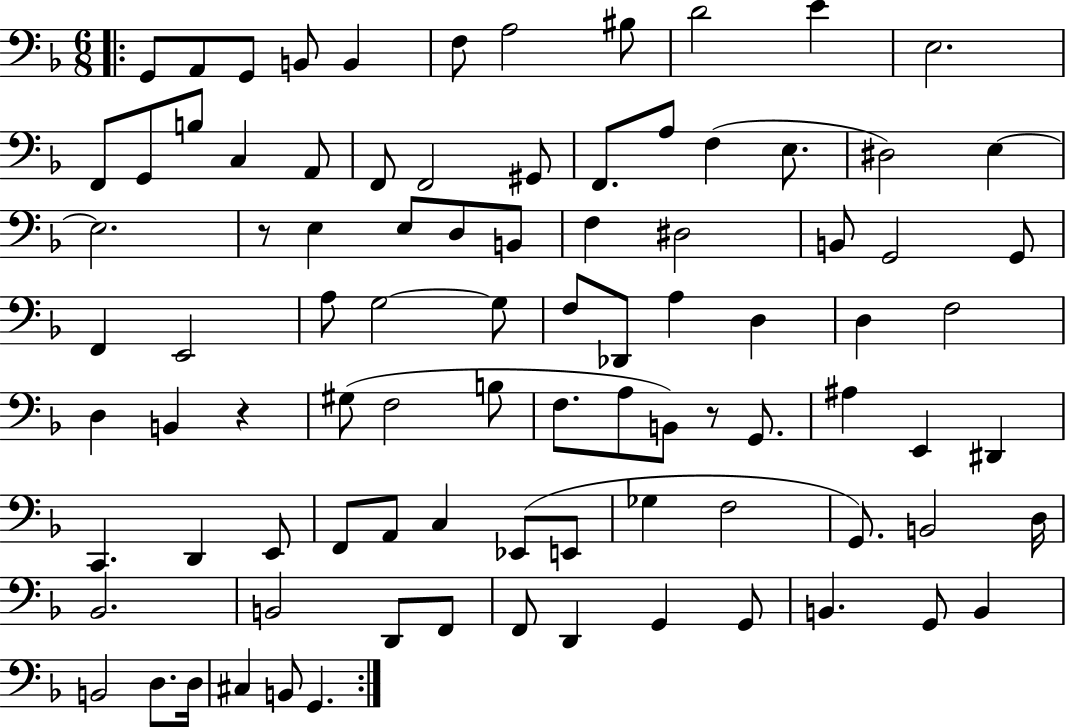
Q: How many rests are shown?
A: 3